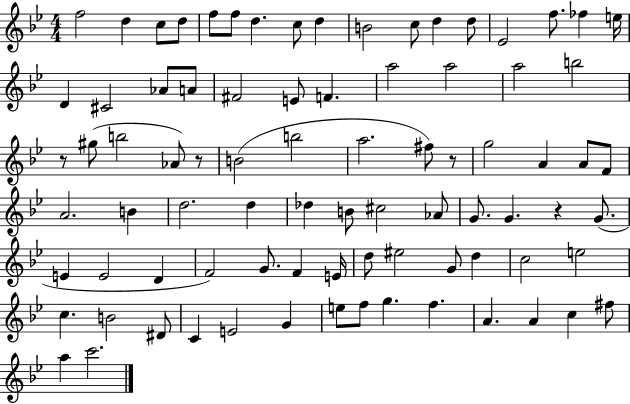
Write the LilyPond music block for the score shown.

{
  \clef treble
  \numericTimeSignature
  \time 4/4
  \key bes \major
  f''2 d''4 c''8 d''8 | f''8 f''8 d''4. c''8 d''4 | b'2 c''8 d''4 d''8 | ees'2 f''8. fes''4 e''16 | \break d'4 cis'2 aes'8 a'8 | fis'2 e'8 f'4. | a''2 a''2 | a''2 b''2 | \break r8 gis''8( b''2 aes'8) r8 | b'2( b''2 | a''2. fis''8) r8 | g''2 a'4 a'8 f'8 | \break a'2. b'4 | d''2. d''4 | des''4 b'8 cis''2 aes'8 | g'8. g'4. r4 g'8.( | \break e'4 e'2 d'4 | f'2) g'8. f'4 e'16 | d''8 eis''2 g'8 d''4 | c''2 e''2 | \break c''4. b'2 dis'8 | c'4 e'2 g'4 | e''8 f''8 g''4. f''4. | a'4. a'4 c''4 fis''8 | \break a''4 c'''2. | \bar "|."
}